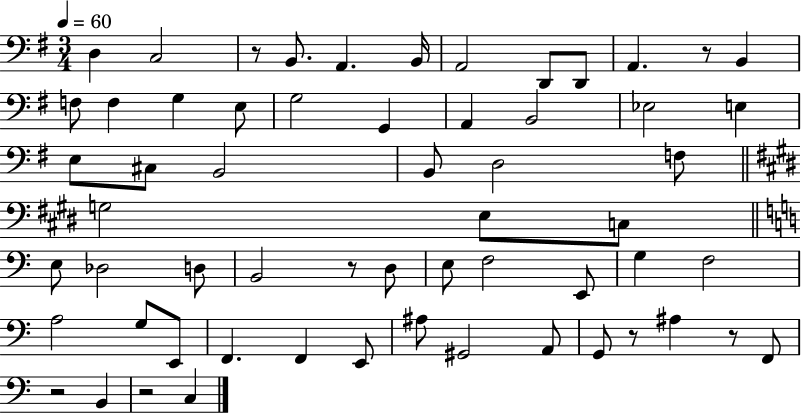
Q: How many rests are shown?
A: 7